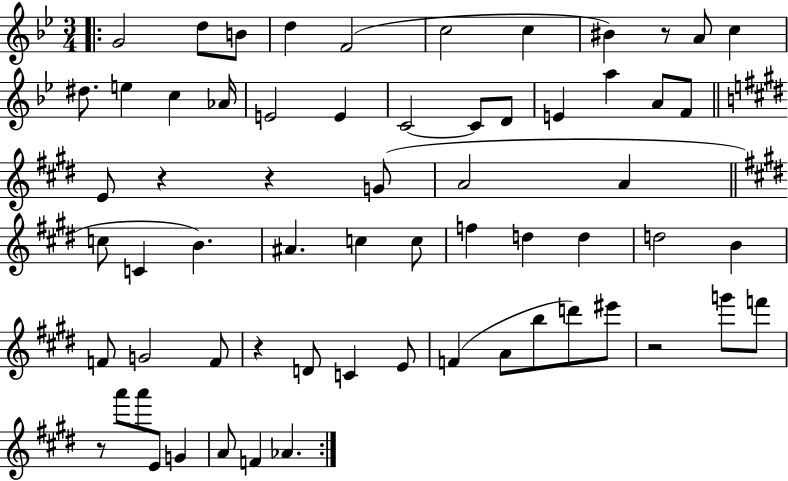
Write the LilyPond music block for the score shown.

{
  \clef treble
  \numericTimeSignature
  \time 3/4
  \key bes \major
  \repeat volta 2 { \bar ".|:" g'2 d''8 b'8 | d''4 f'2( | c''2 c''4 | bis'4) r8 a'8 c''4 | \break dis''8. e''4 c''4 aes'16 | e'2 e'4 | c'2~ c'8 d'8 | e'4 a''4 a'8 f'8 | \break \bar "||" \break \key e \major e'8 r4 r4 g'8( | a'2 a'4 | \bar "||" \break \key e \major c''8 c'4 b'4.) | ais'4. c''4 c''8 | f''4 d''4 d''4 | d''2 b'4 | \break f'8 g'2 f'8 | r4 d'8 c'4 e'8 | f'4( a'8 b''8 d'''8) eis'''8 | r2 g'''8 f'''8 | \break r8 a'''8 a'''8 e'8 g'4 | a'8 f'4 aes'4. | }
}